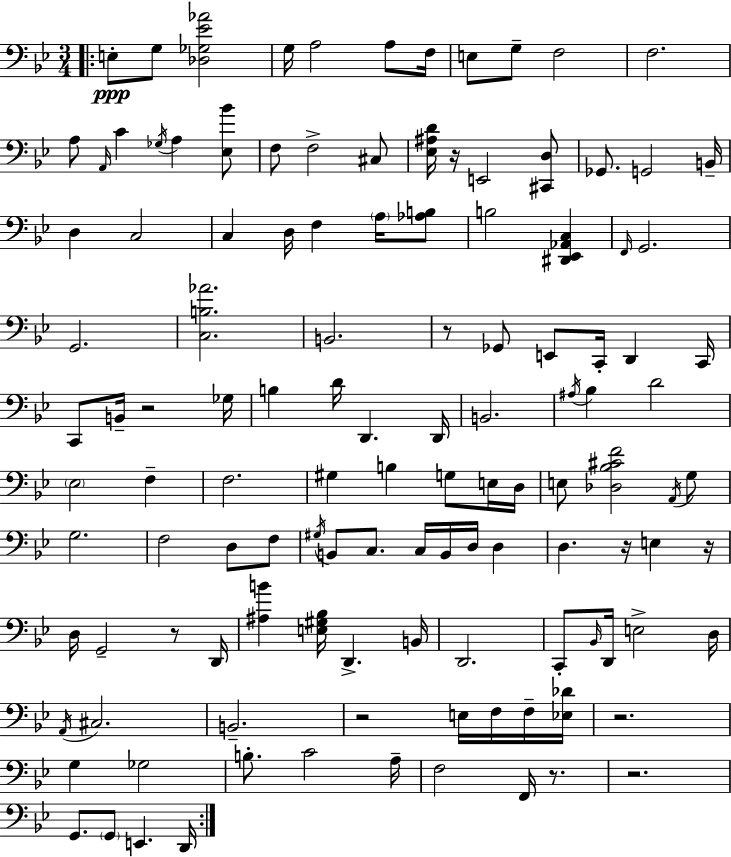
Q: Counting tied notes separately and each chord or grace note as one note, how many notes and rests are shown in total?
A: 122